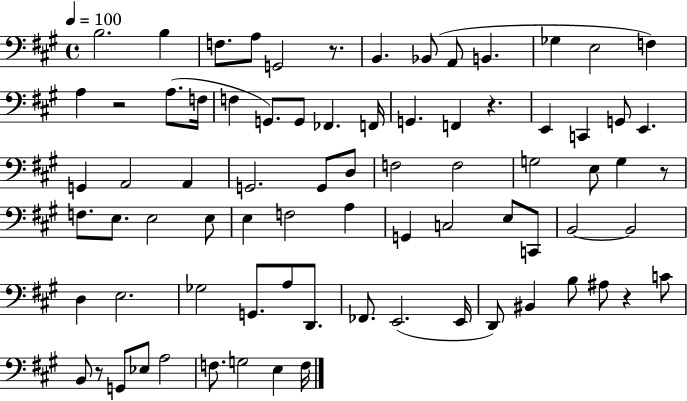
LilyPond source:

{
  \clef bass
  \time 4/4
  \defaultTimeSignature
  \key a \major
  \tempo 4 = 100
  b2. b4 | f8. a8 g,2 r8. | b,4. bes,8( a,8 b,4. | ges4 e2 f4) | \break a4 r2 a8.( f16 | f4 g,8.) g,8 fes,4. f,16 | g,4. f,4 r4. | e,4 c,4 g,8 e,4. | \break g,4 a,2 a,4 | g,2. g,8 d8 | f2 f2 | g2 e8 g4 r8 | \break f8. e8. e2 e8 | e4 f2 a4 | g,4 c2 e8 c,8 | b,2~ b,2 | \break d4 e2. | ges2 g,8. a8 d,8. | fes,8. e,2.( e,16 | d,8) bis,4 b8 ais8 r4 c'8 | \break b,8 r8 g,8 ees8 a2 | f8. g2 e4 f16 | \bar "|."
}